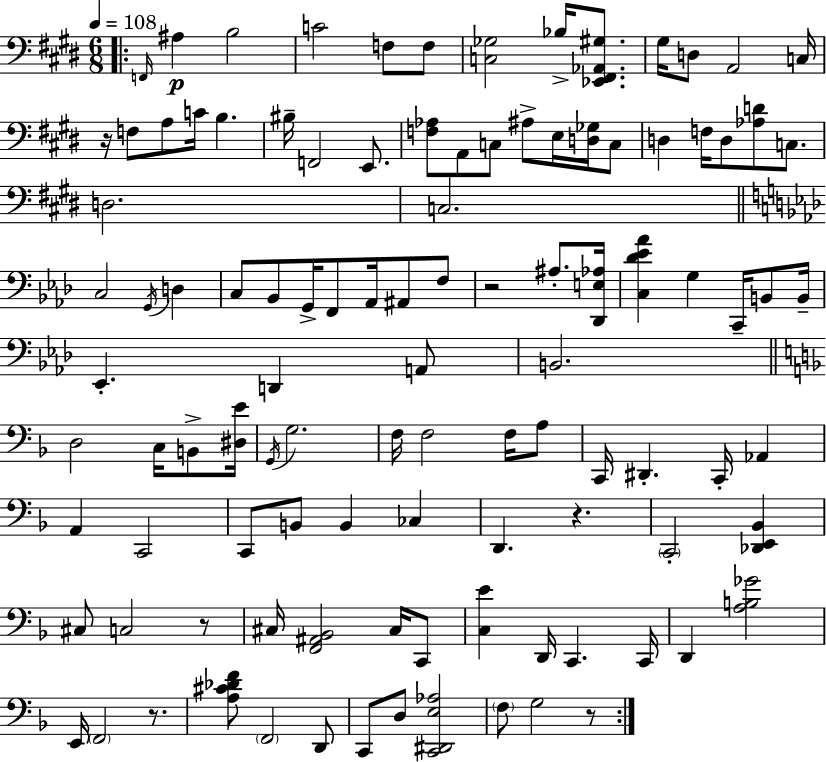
X:1
T:
M:6/8
L:1/8
Q:1/4=108
K:E clef=bass
|: {=F,,/2} !p!^A,2 B,4 | =C4 =F, =F, | [=C,_G,]4 !accent!_B,/2 [_E,,F,,_A,,^G,]3/2 | G,/2 =D, A,,4 =C,/2 |
z/2 =F, A, =C/2 B,3 | !tenuto!^B,/2 =F,,4 E,,3/2 | [=F,_A,] =A,, =C, !accent!^A, E,/2 [=D,_G,]/2 =C, | =D,2 =F,/2 =D, [_A,=D] =C,3/2 |
=D,6 | =C,6 ||
K:Ab clef=bass
C,4 {/G,,/2} =D,2 | C, B,, !accent!G,,/2 F,, A,,/2 ^A,, F, | z4 .^A,3/2 [D,,=E,_A,]/2 | [C,DEA]2 G,2 !tenuto!C,,/2 =B,, !tenuto!=B,,/2 |
.E,,3 =D,,2 =A,, | =B,,6 ||
K:F clef=bass
D,4 C,/2 !accent!=B,, [^D,E]/2 | {/G,,/2} G,6 | F,/2 F,4 F,/2 A, | C,,/2 .^D,,3 .C,,/2 _A,,2 |
A,,2 C,,4 | C,, =B,, =B,,2 _C,2 | D,,3 z3 | .C,,4 [_D,,E,,B,,]2 |
^C, =C,4 z | ^C,/2 [F,,^A,,B,,]4 ^C,/2 =C,, | [C,E]2 D,,/2 C,,3 C,,/2 | D,,2 [A,=B,_G]4 |
E,,/2 F,,4 z3/2 | [A,^C_DF] F,,4 =D,, | C,, D, [C,,^D,,E,_A,]4 | F, G,4 z :|